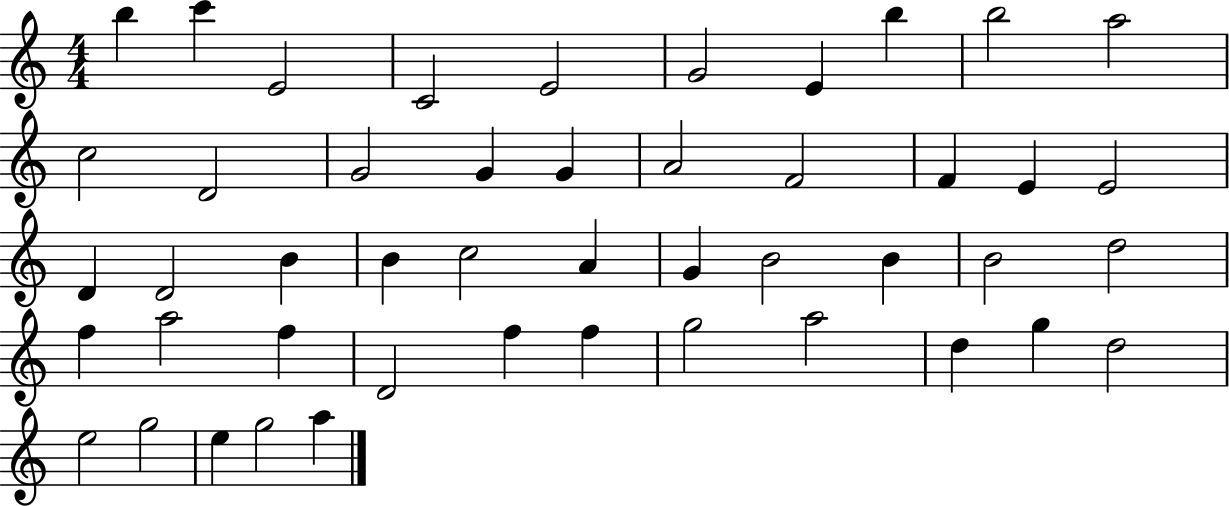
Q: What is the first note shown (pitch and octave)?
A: B5